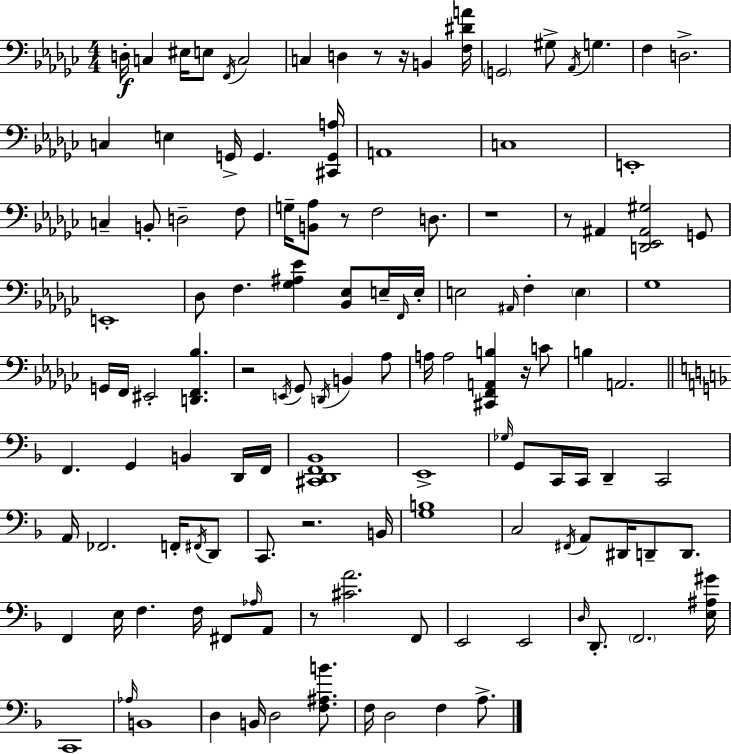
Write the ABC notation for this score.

X:1
T:
M:4/4
L:1/8
K:Ebm clef=bass
!f!.=D,/2 =C,2 ^E,/2 =E, {/F,,/2} =C,4 | =C,2 =D,2 z z/2 =B,,2 [F,^D=A]/2 | =G,,4 !accent!^G, {/A,,/2} =G,3 | F,2 !accent!=D,6 |
=C,2 =E,2 !accent!=G,,/2 =G,,3 [^C,,=G,,=A,]/2 | =A,,8 | =C,8 | .=E,,8 |
!tenuto!=C,2 .=B,, !tenuto!=D,4 F, | !tenuto!=G,/2 [=B,,A,] z F,4 =D,3/2 | z8 | z ^A,,2 [=D,,E,,^A,,^G,]4 =G,, |
.=E,,8 | D, F,3 [G,^A,E]2 [B,,E,] !tenuto!=E,/2 {F,,/2} .=E,/2 | =E,4 {^A,,/2} .F,2 =E,2 | G,8 |
=G,,/2 F,,/2 .^E,,4 [=D,,F,,B,]3 | z4 {/=E,,/2} G,, {/=D,,/2} =B,,2 A, | =A,/2 =A,4 [^C,,F,,=A,,=B,]2 z/2 =C | =B,2 =A,,6 ||
K:F clef=bass
F,,3 G,,2 =B,,2 D,,/2 F,,/2 | [^C,,D,,F,,B,,]8 | !accent!E,,8 | {_G,/2} =G,, C,,/2 C,,/2 !tenuto!D,,2 C,,4 |
A,,/2 _F,,6 .=F,,/2 {/^F,,/2} D,, | C,,3/2 z6 =B,,/2 | [G,=B,]8 | C,4 {/^F,,/2} A,, ^D,,/2 !tenuto!=D,, =D,,3/2 |
F,,2 E,/2 F,3 F,/2 ^F,, {_A,/2} =A,, | z [^CA]6 F,, | E,,4 E,,4 | {D,/2} .D,,3/2 F,,6 [E,^A,^G]/2 |
C,,8 | {_A,/2} =B,,8 | D,2 =B,,/2 D,4 [F,^A,=B]3/2 | F,/2 D,4 F,2 !accent!A,3/2 |]